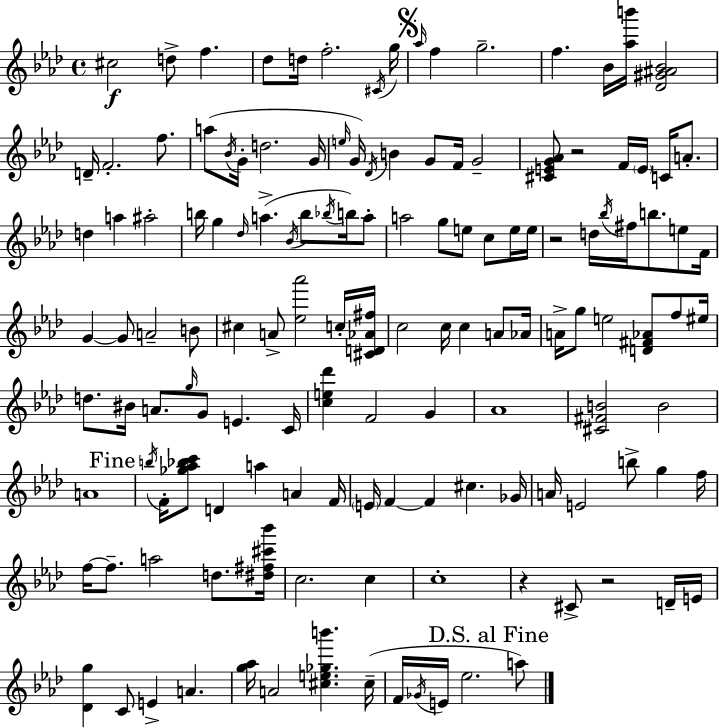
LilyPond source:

{
  \clef treble
  \time 4/4
  \defaultTimeSignature
  \key aes \major
  cis''2\f d''8-> f''4. | des''8 d''16 f''2.-. \acciaccatura { cis'16 } g''16 | \mark \markup { \musicglyph "scripts.segno" } \grace { aes''16 } f''4 g''2.-- | f''4. bes'16 <aes'' b'''>16 <des' gis' ais' bes'>2 | \break d'16-- f'2.-. f''8. | a''8( \acciaccatura { bes'16 } g'16-. d''2. g'16 | \grace { e''16 }) g'16 \acciaccatura { des'16 } b'4 g'8 f'16 g'2-- | <cis' e' g' aes'>8 r2 f'16 \parenthesize e'16 c'16 a'8.-. | \break d''4 a''4 ais''2-. | b''16 g''4 \grace { des''16 } a''4.->( \acciaccatura { bes'16 } b''8 \acciaccatura { bes''16 }) b''16 a''8-. | a''2 g''8 e''8 c''8 e''16 e''16 | r2 d''16 \acciaccatura { bes''16 } fis''16 b''8. e''8 f'16 | \break g'4~ g'8 a'2-- b'8 | cis''4 a'8-> <ees'' aes'''>2 c''16-. <cis' d' aes' fis''>16 | c''2 c''16 c''4 a'8 aes'16 | a'16-> g''8 e''2 <d' fis' aes'>8 f''8 eis''16 | \break d''8. bis'16 a'8. \grace { g''16 } g'8 e'4. c'16 | <c'' e'' des'''>4 f'2 g'4 | aes'1 | <cis' fis' b'>2 b'2 | \break a'1 | \once \override Score.RehearsalMark.break-visibility = #begin-of-line-invisible \once \override Score.RehearsalMark.self-alignment-X = #RIGHT \mark "Fine" \acciaccatura { b''16 } f'16-. <ges'' aes'' bes'' c'''>8 d'4 a''4 a'4 f'16 | \parenthesize e'16 f'4~ f'4 cis''4. ges'16 | a'16 e'2 b''8-> g''4 f''16 | \break f''16~ f''8.-- a''2 d''8. <dis'' fis'' cis''' bes'''>16 | c''2. c''4 | c''1-. | r4 cis'8-> r2 d'16-- e'16 | \break <des' g''>4 c'8 e'4-> a'4. | <g'' aes''>16 a'2 <cis'' e'' ges'' b'''>4. cis''16--( | f'16 \acciaccatura { ges'16 } e'16 ees''2. a''8) | \once \override Score.RehearsalMark.break-visibility = #begin-of-line-invisible \once \override Score.RehearsalMark.self-alignment-X = #RIGHT \mark "D.S. al Fine" \bar "|."
}